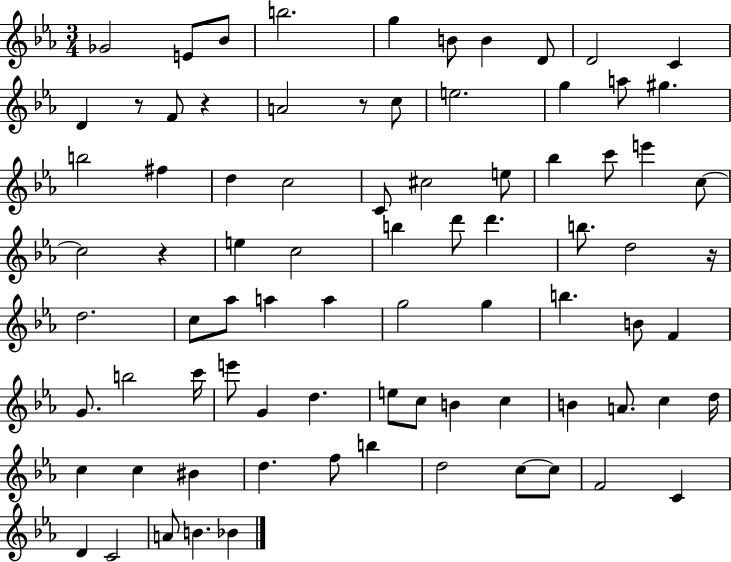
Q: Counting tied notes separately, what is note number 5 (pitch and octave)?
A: G5